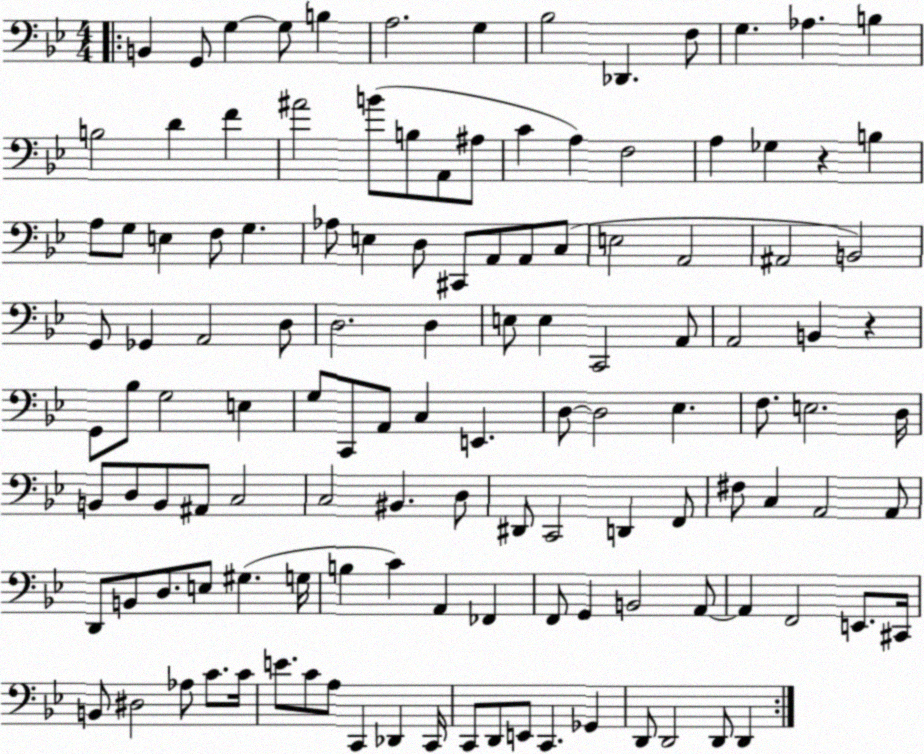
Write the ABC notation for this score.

X:1
T:
M:4/4
L:1/8
K:Bb clef=bass
|: =B,,2 G,, G,2- G, =B,2 | A,6 G,2 | B,4 _D,,3 F, | G,3 _A,3 =B,2 |
=B,4 D2 F2 | ^A4 (=B =B, =A,, ^A, | C2 A,2) F,4 | A,2 _G,2 z2 =B,2 |
A, G, =E,2 F, G,3 | _A, =E,2 D, ^C,, =A,, =A,, (=C, | =E,4 A,,4 | ^A,,4 =B,,4) |
G,, _G,,2 A,,4 D, | D,6 D,2 | =E, =E,2 C,,4 A,, | A,,4 =B,,2 z2 |
G,, B, G,4 =E,2 | G, C,, A,, C,2 =E,,3 | D,- D,4 E,3 | F,3/2 =E,6 D,/2 |
=B,, D, =B,, ^A,, C,4 | C,4 ^B,,3 D, | ^D,, C,,4 =D,,2 F,, | ^F, C,2 A,,4 A,, |
D,, =B,, D,3/2 =E, (^G,3 =G,/2 | =B,2 C2) A,,2 _F,,2 | F,, G,,2 =B,,4 A,,- | A,,2 F,,4 =E,,3/2 ^C,,/2 |
=B,, ^D,4 _A, C3/2 C/2 | =E3/2 C A, C,,2 _D,,2 C,,/2 | C,, D,, =E,, C,,3 _G,,2 | D,, D,,4 D,, D,,2 :|